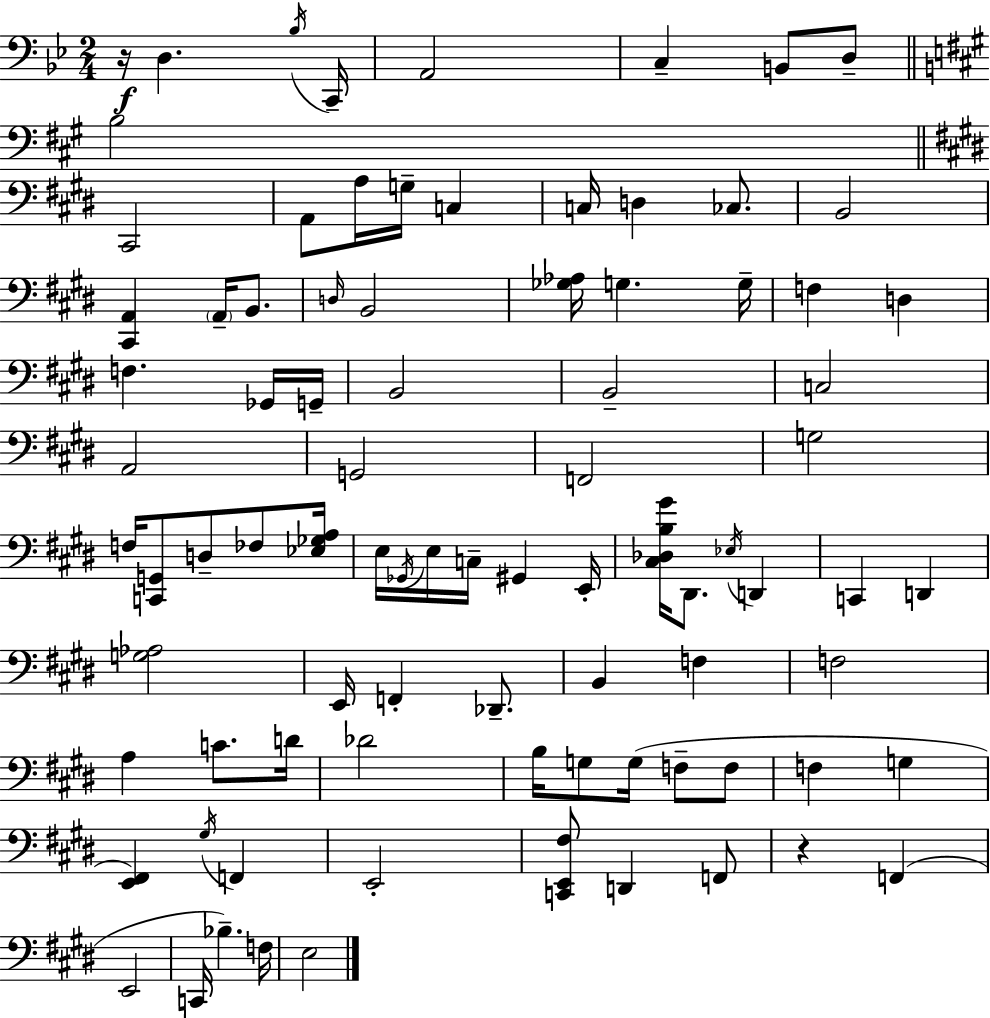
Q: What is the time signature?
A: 2/4